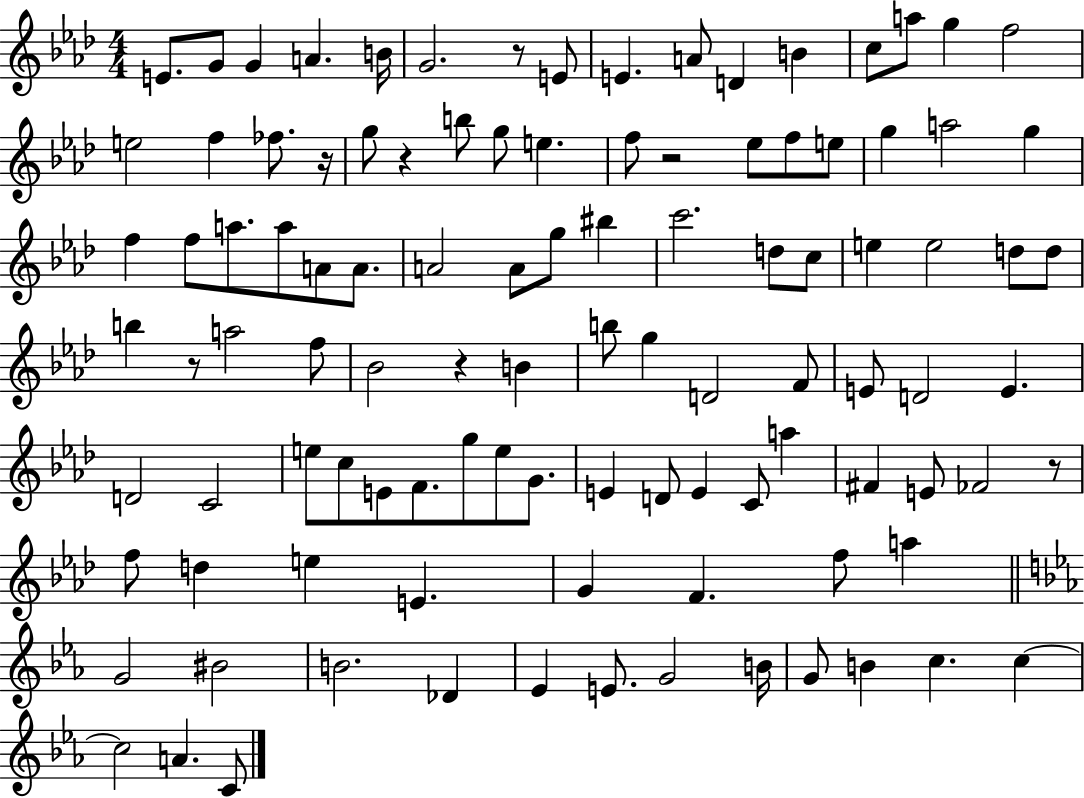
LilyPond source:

{
  \clef treble
  \numericTimeSignature
  \time 4/4
  \key aes \major
  e'8. g'8 g'4 a'4. b'16 | g'2. r8 e'8 | e'4. a'8 d'4 b'4 | c''8 a''8 g''4 f''2 | \break e''2 f''4 fes''8. r16 | g''8 r4 b''8 g''8 e''4. | f''8 r2 ees''8 f''8 e''8 | g''4 a''2 g''4 | \break f''4 f''8 a''8. a''8 a'8 a'8. | a'2 a'8 g''8 bis''4 | c'''2. d''8 c''8 | e''4 e''2 d''8 d''8 | \break b''4 r8 a''2 f''8 | bes'2 r4 b'4 | b''8 g''4 d'2 f'8 | e'8 d'2 e'4. | \break d'2 c'2 | e''8 c''8 e'8 f'8. g''8 e''8 g'8. | e'4 d'8 e'4 c'8 a''4 | fis'4 e'8 fes'2 r8 | \break f''8 d''4 e''4 e'4. | g'4 f'4. f''8 a''4 | \bar "||" \break \key c \minor g'2 bis'2 | b'2. des'4 | ees'4 e'8. g'2 b'16 | g'8 b'4 c''4. c''4~ | \break c''2 a'4. c'8 | \bar "|."
}